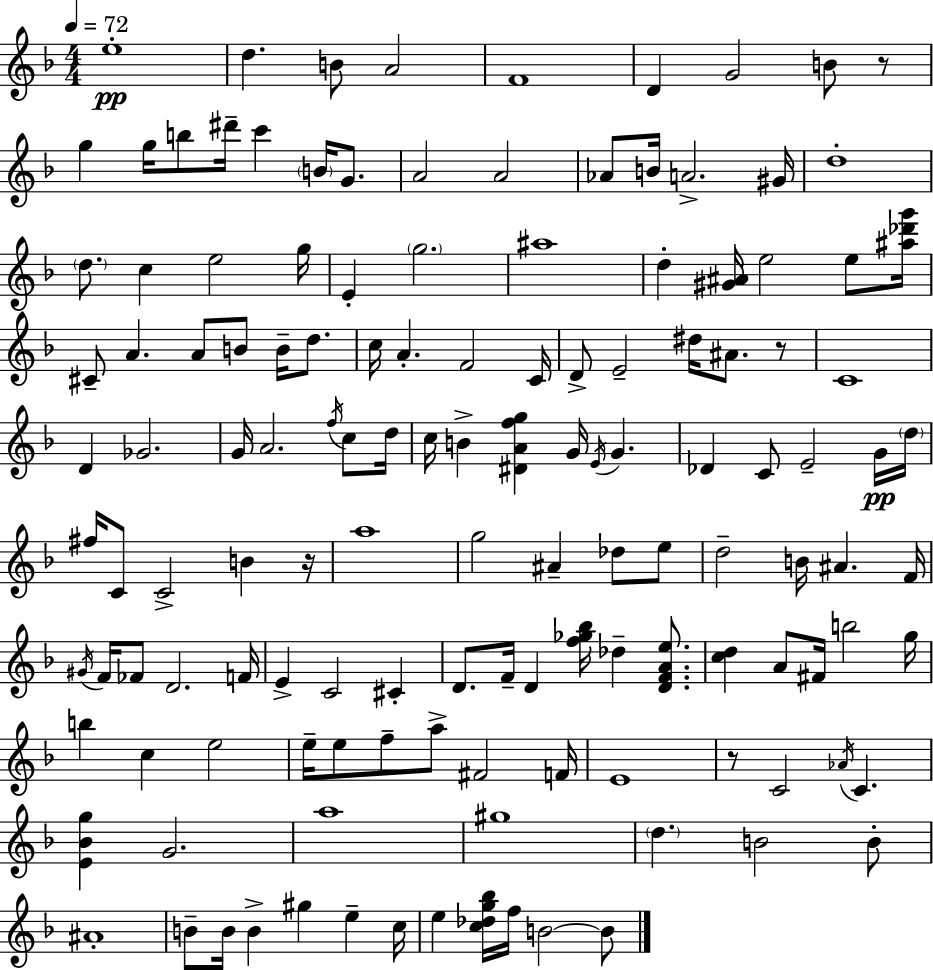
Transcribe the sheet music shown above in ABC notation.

X:1
T:
M:4/4
L:1/8
Q:1/4=72
K:F
!pp!.e8 | d3 =B A4 | F8 | D2 G4 =B z |
g2 g/2 =b !tenuto!^d'/2 c'2 =B/2 G3/2 | A4 A4 | _A =B/2 !accent!=A6 ^G/2 | .d8 |
d3/2 c2 e4 g/2 | .E2 g6 | ^a8 | .d2 [^G^A]/2 e4 e [^a_d'=g']/2 |
!tenuto!^C A3 A =B !tenuto!=B/2 d3/2 | c/2 .A3 F4 C/2 | !accent!D !tenuto!E4 ^d/2 ^A3/2 z | C8 |
D2 _G6 | G/2 A6 {/f/2} c d/2 | c/2 !accent!=B2 [^DAfg]2 G/2 {/E/2} G3 | _D2 C !tenuto!E4 !pp!G/2 =d/2 |
^f/2 C !accent!C4 =B2 z/2 | a8 | g4 !tenuto!^A2 _d e | !tenuto!d4 =B/2 ^A3 F/2 |
{/^G/2} F/2 _F D6 =F/2 | !accent!E2 C4 .^C2 | D3/2 !tenuto!F/2 D2 [f_gb]/2 !tenuto!_d2 [=DFAe]3/2 | [cd]2 A ^F/2 =b4 g/2 |
=b2 c2 e4 | !tenuto!e/2 e !tenuto!f !accent!a ^F4 =F/2 | E8 | z C4 {/_A/2} C3 |
[EBg]2 G6 | a8 | ^g8 | d3 =B4 .=B |
.^A8 | !tenuto!=B =B/2 !accent!=B2 ^g2 !tenuto!e2 c/2 | e2 [c_dgb]/2 f/2 =B4- =B |]